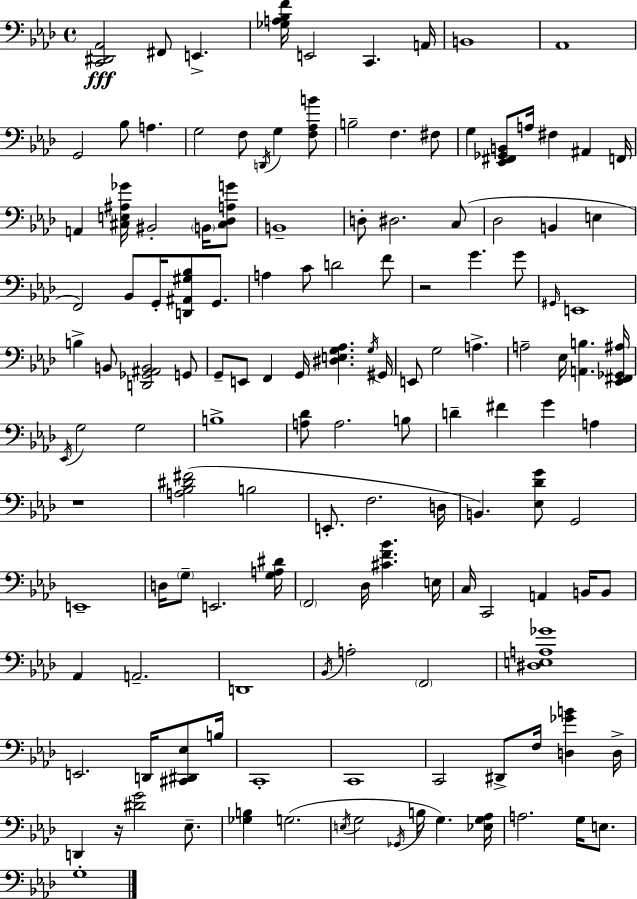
[C2,D#2,Ab2]/h F#2/e E2/q. [Gb3,A3,Bb3,F4]/s E2/h C2/q. A2/s B2/w Ab2/w G2/h Bb3/e A3/q. G3/h F3/e {D2/s} G3/q [F3,Ab3,B4]/e B3/h F3/q. F#3/e G3/q [Eb2,F#2,Gb2,B2]/e A3/s F#3/q A#2/q F2/s A2/q [C#3,E3,A#3,Gb4]/s B#2/h B2/s [C#3,Db3,A3,G4]/e B2/w D3/e D#3/h. C3/e Db3/h B2/q E3/q F2/h Bb2/e G2/s [D2,A#2,G#3,Bb3]/e G2/e. A3/q C4/e D4/h F4/e R/h G4/q. G4/e {G#2/s} E2/w B3/q B2/e [D2,Gb2,A#2,B2]/h G2/e G2/e E2/e F2/q G2/s [D#3,E3,G3,Ab3]/q. {G3/s} G#2/s E2/e G3/h A3/q. A3/h Eb3/s [A2,B3]/q. [Eb2,F#2,Gb2,A#3]/s {Eb2/s} G3/h G3/h B3/w [A3,Db4]/e A3/h. B3/e D4/q F#4/q G4/q A3/q R/w [A3,Bb3,D#4,F#4]/h B3/h E2/e. F3/h. D3/s B2/q. [Eb3,Db4,G4]/e G2/h E2/w D3/s G3/e E2/h. [G3,A3,D#4]/s F2/h Db3/s [C#4,F4,Bb4]/q. E3/s C3/s C2/h A2/q B2/s B2/e Ab2/q A2/h. D2/w {Bb2/s} A3/h F2/h [D#3,E3,A3,Gb4]/w E2/h. D2/s [C#2,D#2,Eb3]/e B3/s C2/w C2/w C2/h D#2/e F3/s [D3,Gb4,B4]/q D3/s D2/q R/s [D#4,G4]/h Eb3/e. [Gb3,B3]/q G3/h. {E3/s} G3/h {Gb2/s} B3/s G3/q. [Eb3,G3,Ab3]/s A3/h. G3/s E3/e. G3/w